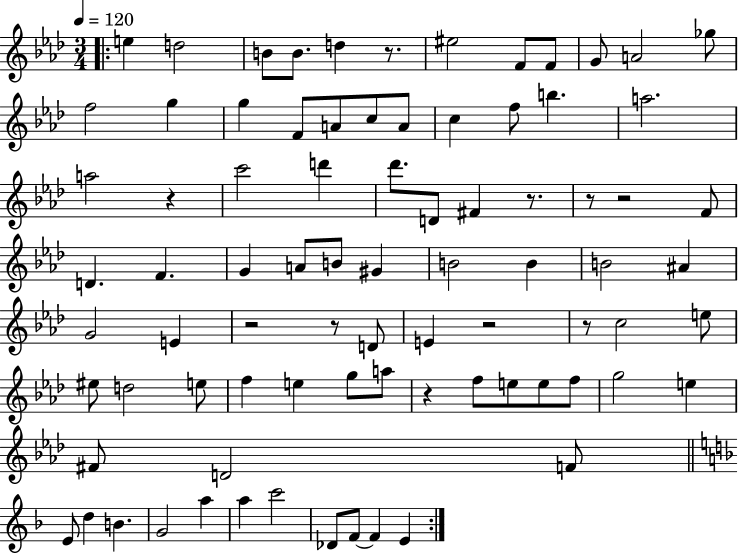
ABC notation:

X:1
T:
M:3/4
L:1/8
Q:1/4=120
K:Ab
|: =e2 =d4 | =B =B3/2 =d2 z3/2 | ^e4 F F | G =A4 _g |
f4 g2 | g2 F =A c =A | c2 f =b3 | =a6 |
=a4 z2 | c'4 =d'2 | d'3/2 =D ^F2 z3/2 | z z4 F |
=D3 F3 | G2 =A =B ^G2 | =B4 =B2 | =B4 ^A2 |
G4 =E2 | z4 z =D | =E2 z4 | z c4 =e |
^e =d4 =e | f2 =e2 g =a | z2 f =e =e f | g4 =e2 |
^F =D4 =F ||
K:Dm
E d2 =B3 | G4 a2 | a2 c'4 | _D F- F2 E2 :|